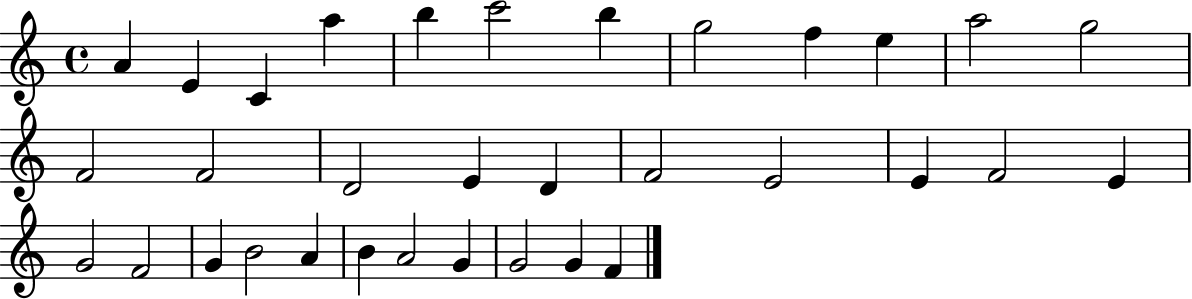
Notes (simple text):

A4/q E4/q C4/q A5/q B5/q C6/h B5/q G5/h F5/q E5/q A5/h G5/h F4/h F4/h D4/h E4/q D4/q F4/h E4/h E4/q F4/h E4/q G4/h F4/h G4/q B4/h A4/q B4/q A4/h G4/q G4/h G4/q F4/q